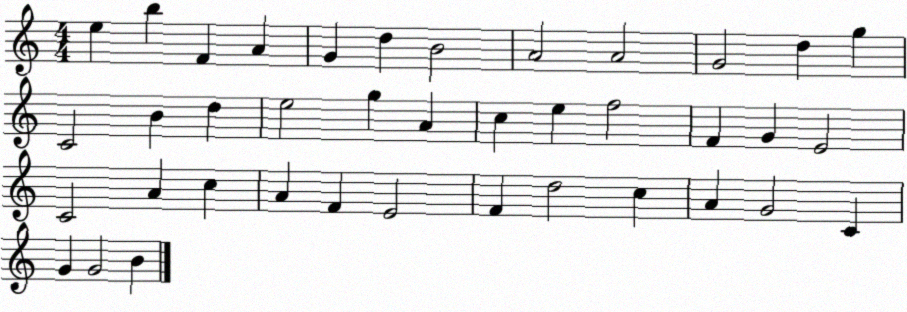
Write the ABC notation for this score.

X:1
T:
M:4/4
L:1/8
K:C
e2 b2 F2 A2 | G2 d2 B4 | A4 A4 | G4 d2 g2 |
C4 B2 d2 | e4 g2 A2 | c2 e2 f4 | F2 G2 E4 |
C4 A2 c2 | A2 F2 E4 | F2 d4 c2 | A2 G4 C2 |
G2 G4 B2 |]